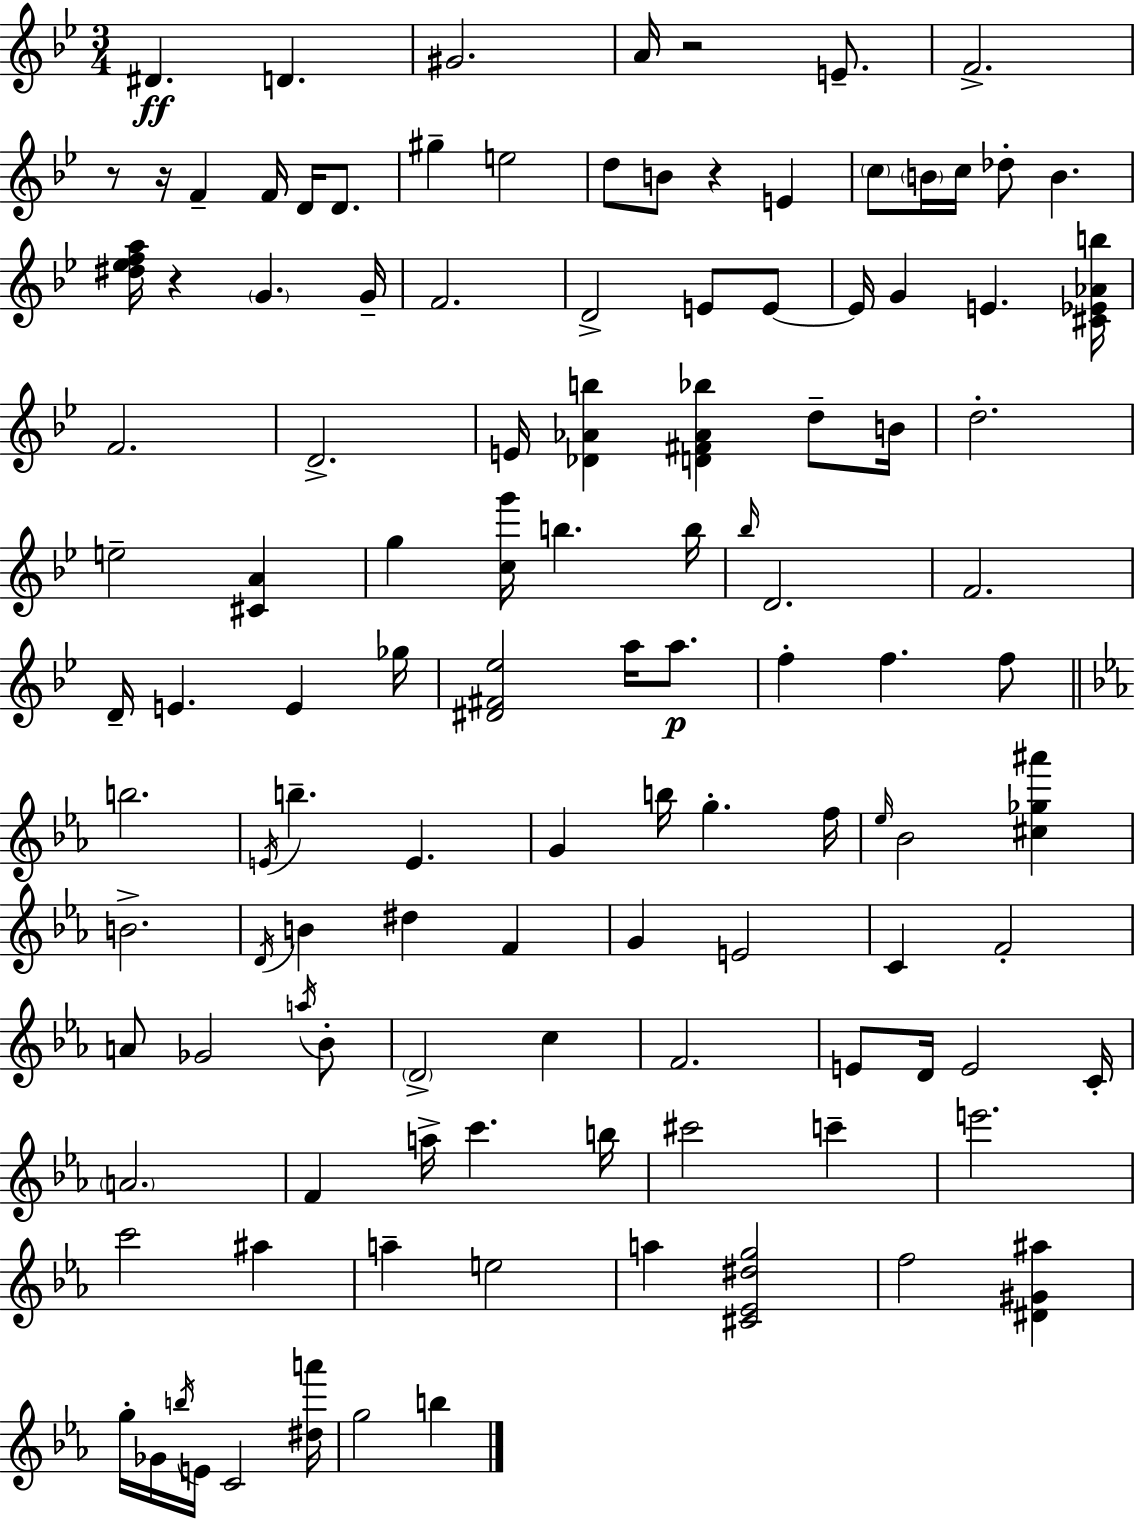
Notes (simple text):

D#4/q. D4/q. G#4/h. A4/s R/h E4/e. F4/h. R/e R/s F4/q F4/s D4/s D4/e. G#5/q E5/h D5/e B4/e R/q E4/q C5/e B4/s C5/s Db5/e B4/q. [D#5,Eb5,F5,A5]/s R/q G4/q. G4/s F4/h. D4/h E4/e E4/e E4/s G4/q E4/q. [C#4,Eb4,Ab4,B5]/s F4/h. D4/h. E4/s [Db4,Ab4,B5]/q [D4,F#4,Ab4,Bb5]/q D5/e B4/s D5/h. E5/h [C#4,A4]/q G5/q [C5,G6]/s B5/q. B5/s {Bb5/s} D4/h. F4/h. D4/s E4/q. E4/q Gb5/s [D#4,F#4,Eb5]/h A5/s A5/e. F5/q F5/q. F5/e B5/h. {E4/s} B5/q. E4/q. G4/q B5/s G5/q. F5/s {Eb5/s} Bb4/h [C#5,Gb5,A#6]/q B4/h. {D4/s} B4/q D#5/q F4/q G4/q E4/h C4/q F4/h A4/e Gb4/h {A5/s} Bb4/e D4/h C5/q F4/h. E4/e D4/s E4/h C4/s A4/h. F4/q A5/s C6/q. B5/s C#6/h C6/q E6/h. C6/h A#5/q A5/q E5/h A5/q [C#4,Eb4,D#5,G5]/h F5/h [D#4,G#4,A#5]/q G5/s Gb4/s {B5/s} E4/s C4/h [D#5,A6]/s G5/h B5/q